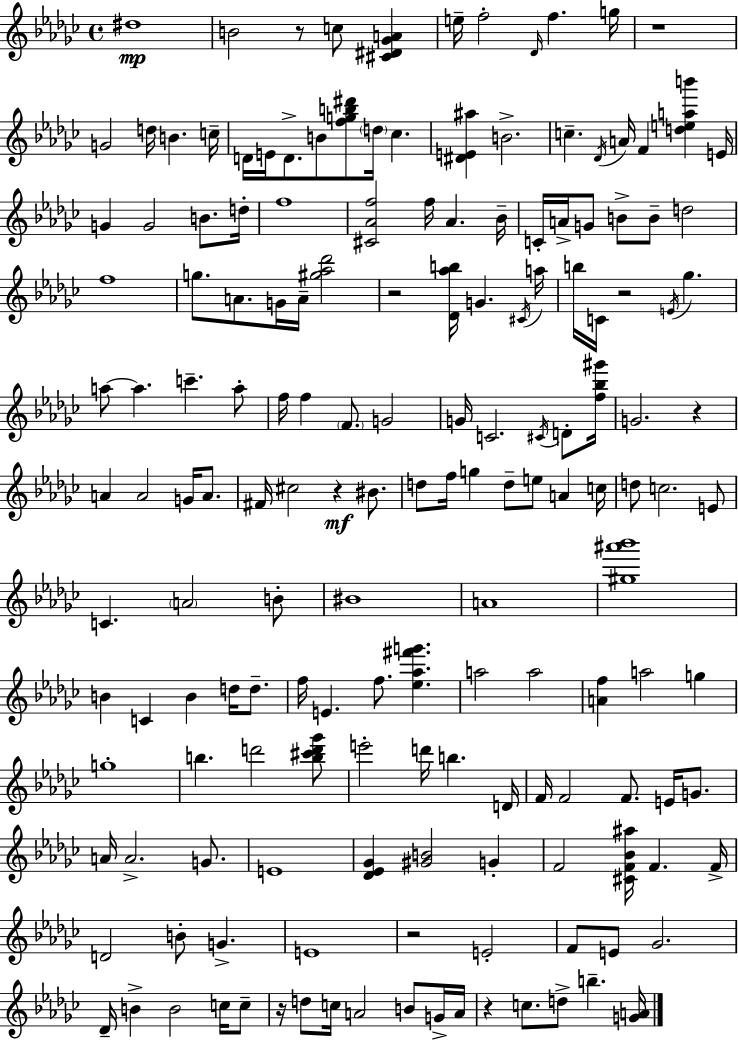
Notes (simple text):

D#5/w B4/h R/e C5/e [C#4,D#4,Gb4,A4]/q E5/s F5/h {Db4/s} F5/q. G5/s R/w G4/h D5/s B4/q. C5/s D4/s E4/s D4/e. B4/e [F5,G5,B5,D#6]/e D5/s Cb5/q. [D#4,E4,A#5]/q B4/h. C5/q. {Db4/s} A4/s F4/q [D5,E5,A5,B6]/q E4/s G4/q G4/h B4/e. D5/s F5/w [C#4,Ab4,F5]/h F5/s Ab4/q. Bb4/s C4/s A4/s G4/e B4/e B4/e D5/h F5/w G5/e. A4/e. G4/s A4/s [G#5,Ab5,Db6]/h R/h [Db4,Ab5,B5]/s G4/q. {C#4/s} A5/s B5/s C4/s R/h {E4/s} Gb5/q. A5/e A5/q. C6/q. A5/e F5/s F5/q F4/e. G4/h G4/s C4/h. {C#4/s} D4/e [F5,Bb5,G#6]/s G4/h. R/q A4/q A4/h G4/s A4/e. F#4/s C#5/h R/q B#4/e. D5/e F5/s G5/q D5/e E5/e A4/q C5/s D5/e C5/h. E4/e C4/q. A4/h B4/e B#4/w A4/w [G#5,A#6,Bb6]/w B4/q C4/q B4/q D5/s D5/e. F5/s E4/q. F5/e. [Eb5,Ab5,F#6,G6]/q. A5/h A5/h [A4,F5]/q A5/h G5/q G5/w B5/q. D6/h [B5,C#6,D6,Gb6]/e E6/h D6/s B5/q. D4/s F4/s F4/h F4/e. E4/s G4/e. A4/s A4/h. G4/e. E4/w [Db4,Eb4,Gb4]/q [G#4,B4]/h G4/q F4/h [C#4,F4,Bb4,A#5]/s F4/q. F4/s D4/h B4/e G4/q. E4/w R/h E4/h F4/e E4/e Gb4/h. Db4/s B4/q B4/h C5/s C5/e R/s D5/e C5/s A4/h B4/e G4/s A4/s R/q C5/e. D5/e B5/q. [G4,A4]/s